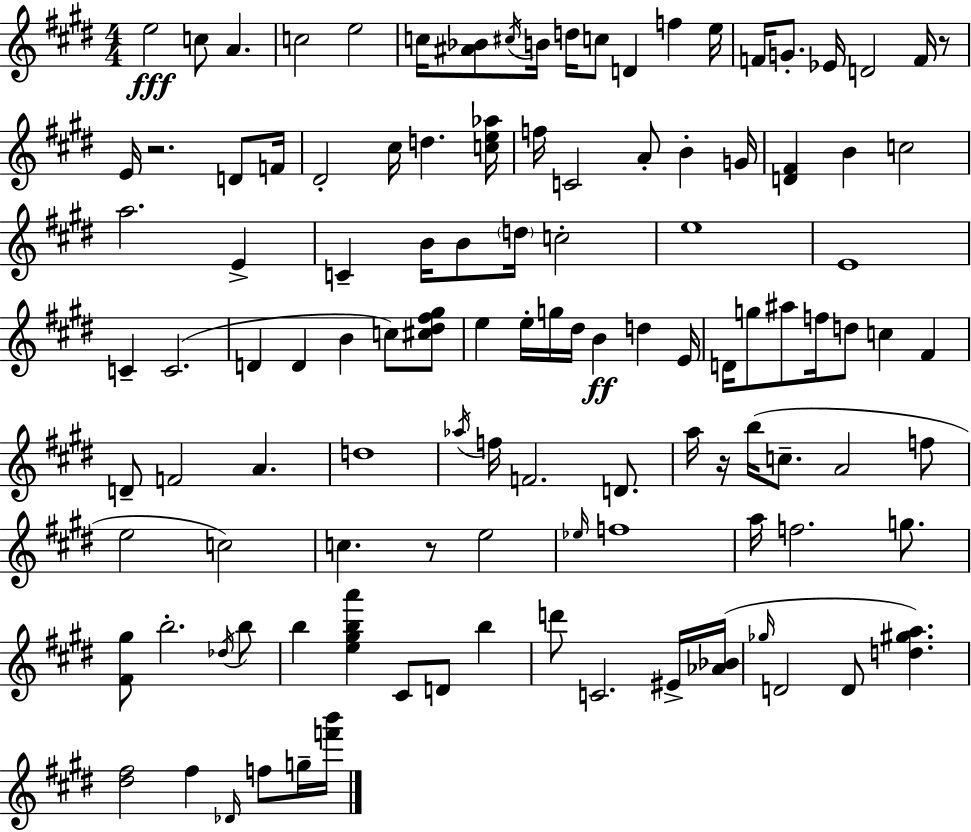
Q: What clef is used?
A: treble